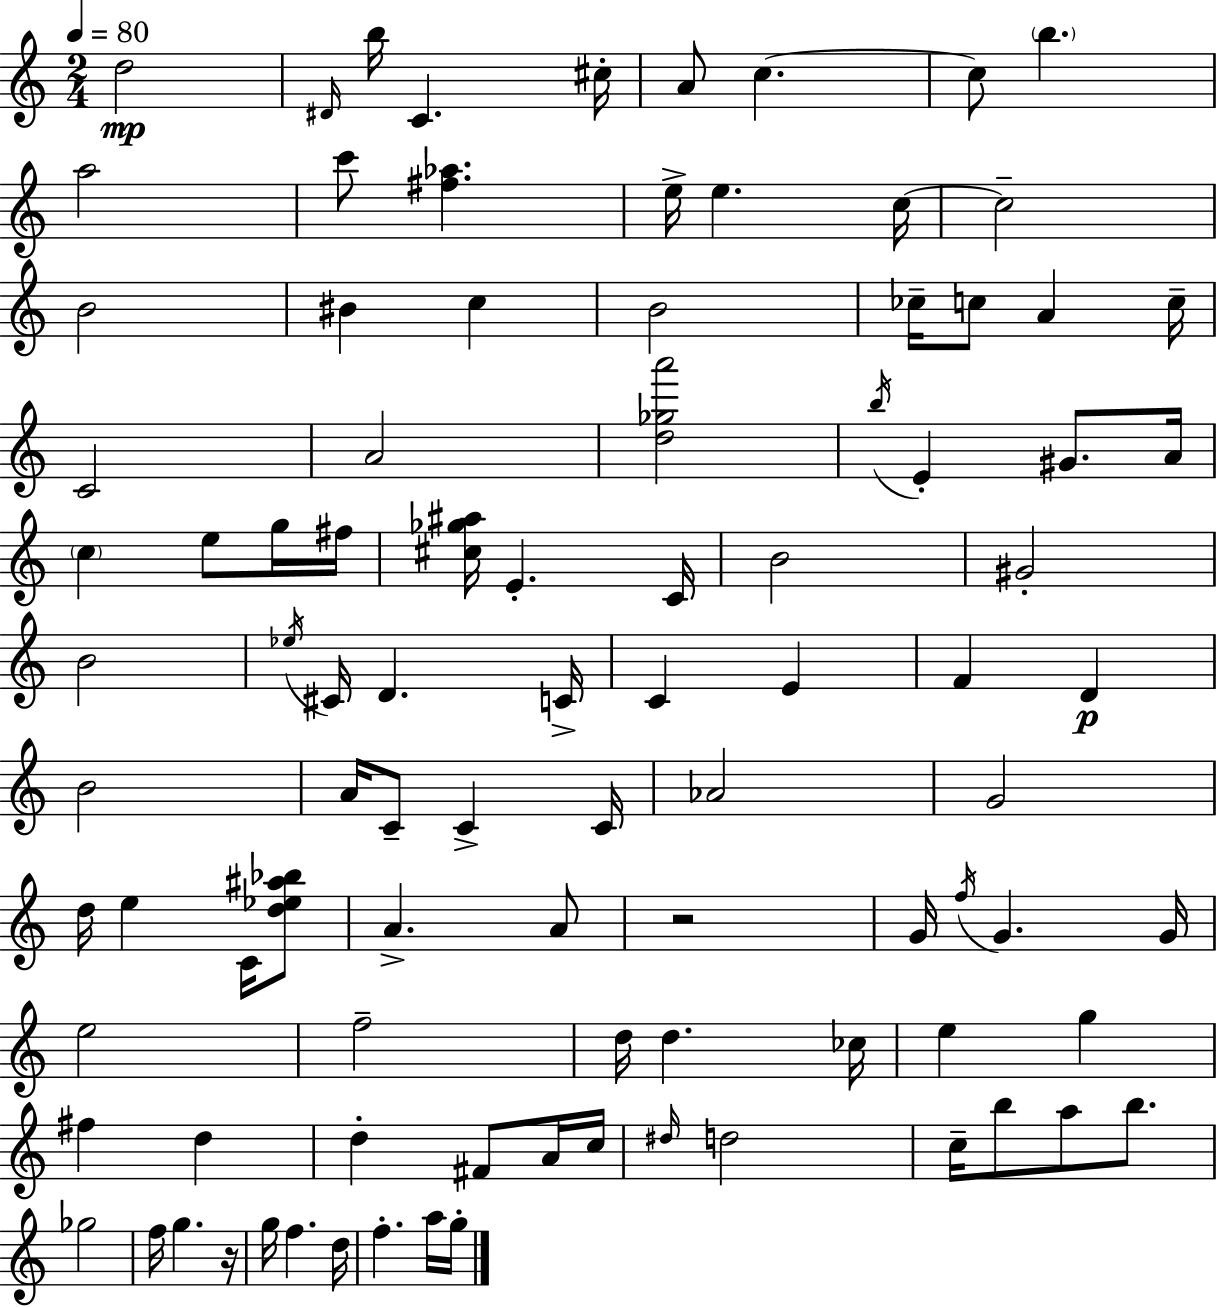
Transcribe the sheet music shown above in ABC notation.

X:1
T:
M:2/4
L:1/8
Q:1/4=80
K:C
!mp!d4 | {^D/2} b/2 C3 .^c/2 | A c3- | c b3 |
a4 | c' [^f_a]3 | !accent!e/2 e3 c/2- | !tenuto!c4 |
B4 | ^B2 c2 | B4 | !tenuto!_c/2 =c A2 !tenuto!=c/2 |
C4 | A4 | [d_ga']4 | {/b/2} .E2 ^G3/2 A/2 |
c2 e g/2 ^f/2 | [^c_g^a]/2 .E3 =C/2 | B4 | .^G4 |
B4 | {/_e/2} ^C/2 D3 !accent!=C/2 | C2 E2 | F2 !p!D2 |
B4 | A/2 !tenuto!C !accent!C2 C/2 | _A4 | G4 |
d/2 e2 C/2 [d_e^a_b] | !accent!A3 A | z4 | G/2 {/f/2} G3 G/2 |
e4 | !tenuto!f4 | d/2 d3 _c/2 | e2 g2 |
^f2 d2 | .d2 ^F A/2 c/2 | {^d/2} =d4 | !tenuto!c/2 b a b3/2 |
_g4 | f/2 g3 z/2 | g/2 f3 d/2 | .f3 a/2 .g/2 |]